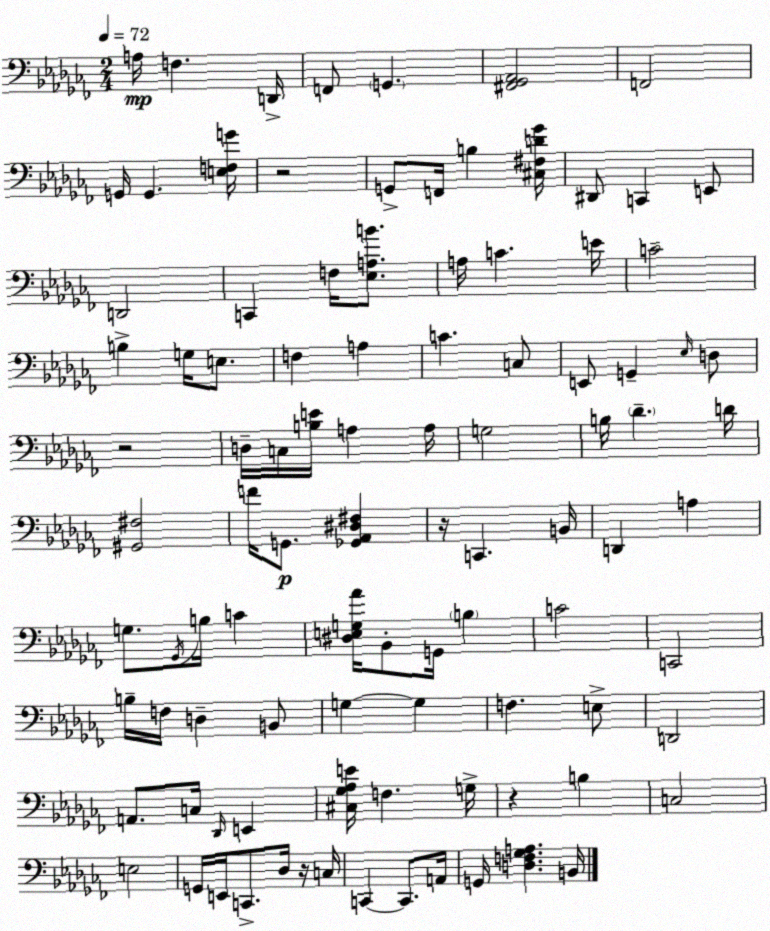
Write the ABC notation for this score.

X:1
T:
M:2/4
L:1/8
Q:1/4=72
K:Abm clef=bass
!mp!=A,/2 =F,3 !accent!=D,,/2 | =F,, =G,,3 | [^F,,G,,A,,]4 | =F,,4 |
=G,,/2 =G,,3 [=E,=F,=G]/2 | z4 | !accent!=G,, =F,,/2 =B,2 [^C,^F,=D_G]/2 | ^D,, =C,,2 =E,, |
=D,,4 | =C,,2 =F,/2 [E,=A,=B]3/2 | =A,/2 =C3 =E/2 | !tenuto!=C4 |
!accent!=B,2 =G,/2 =E,3/2 | =F,2 =A,2 | =C3 =C, | =E,, !tenuto!=G,,2 {_E,/2} =D, |
z4 | !tenuto!=D,/2 =C,/2 [=B,=E]/2 =A,2 =A,/2 | =G,4 | =B,/2 !tenuto!D3 =D/2 |
[^G,,^F,]4 | =F/2 !p!=G,,3/2 [_G,,A,,^D,^F,]2 | z/2 =C,,3 =B,,/2 | =D,,2 =A,2 |
=G,3/2 {/_G,,/2} =B,/2 =C2 | [^D,=E,=G,A]/2 .B,, =G,,/2 =B,2 | =C4 | =C,,4 |
!tenuto!=B,/2 =F,/2 !tenuto!=D,2 =B,, | =G,2- =G,2 | =F,3 !accent!=E, | =D,,4 |
=A,,3/2 =C,/2 {D,,/2} =E,,2 | [^C,G,A,=E]/2 =F,3 !accent!=G,/2 | z2 =B,2 | =C,4 |
=E,4 | =G,,/2 =E,,/2 !accent!=C,,3/2 D,/2 z/2 =C,/2 | =C,,2- =C,,3/2 =A,,/2 | =G,,/2 [=D,=F,_G,=A,]3 =B,,/2 |]